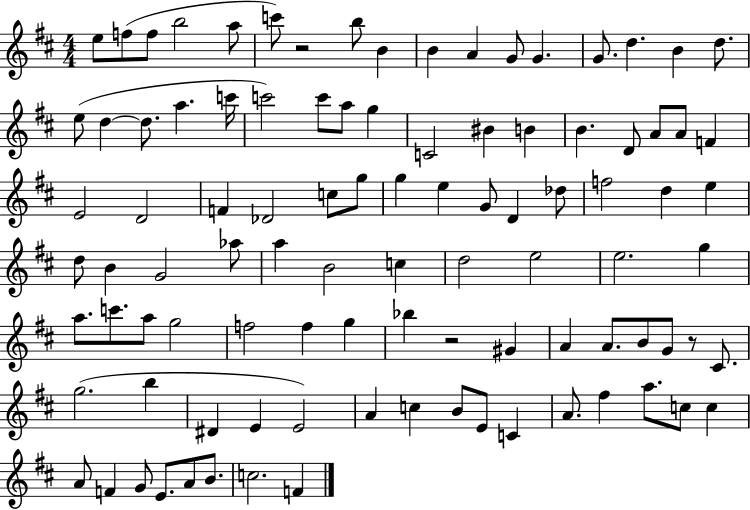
X:1
T:
M:4/4
L:1/8
K:D
e (=f =f b4 a | =c') z4 b B2 | B2 A2 G G3 | G3/2 d3 B2 d3/2 |
(e d2- d3/2 a3 =c'/2 | =c'4) =c' a g2 | =C4 ^B2 =B2 | B3 D A A =F2 |
E4 D4 | =F2 _D4 =c g | g2 e2 G D2 _d | =f4 d2 e2 |
d B2 G4 _a | a2 B4 =c2 | d4 e4 | e6 g2 |
a3/2 =c'3/2 a g4 | =f4 =f2 g2 | _b2 z4 ^G2 | A2 A3/2 B G z C3/2 |
(g6 b2 | ^D2 E2 E4) | A2 =c2 B E =C2 | A3/2 f2 a3/2 =c =c2 |
A =F2 G E3/2 A B3/2 | =c6 =F2 |]